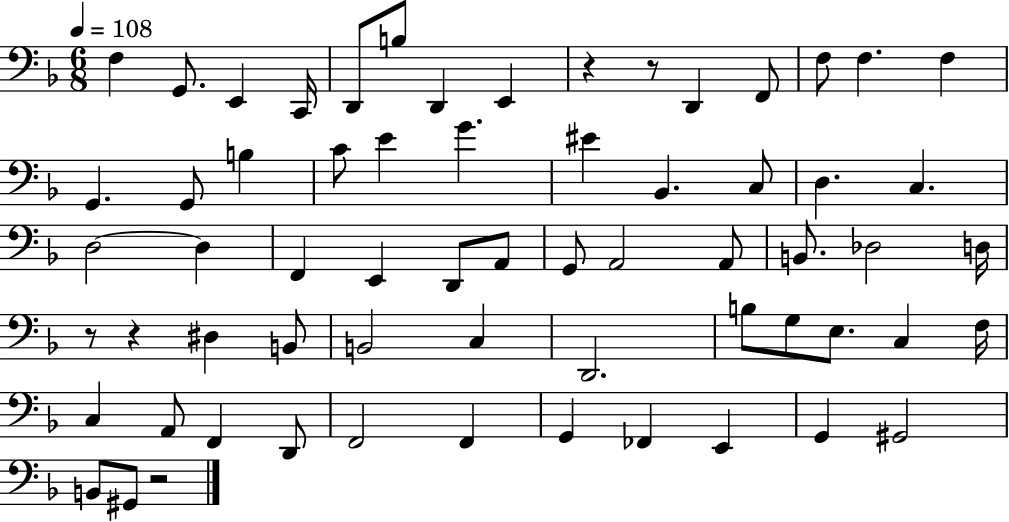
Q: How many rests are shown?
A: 5